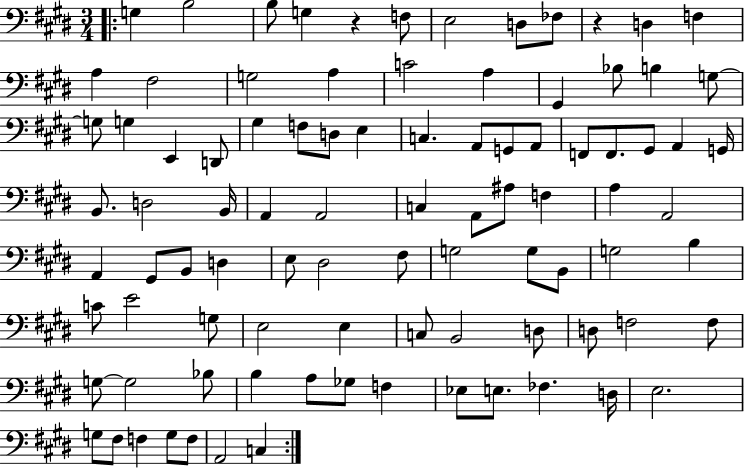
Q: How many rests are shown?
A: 2